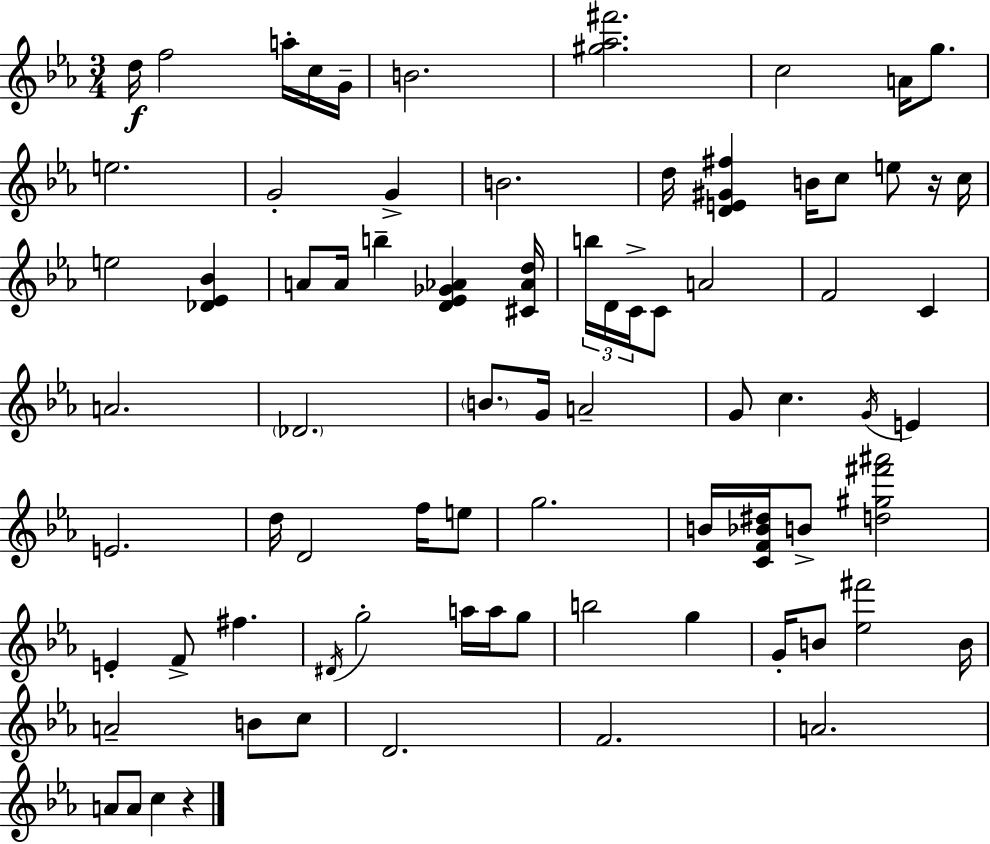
D5/s F5/h A5/s C5/s G4/s B4/h. [G#5,Ab5,F#6]/h. C5/h A4/s G5/e. E5/h. G4/h G4/q B4/h. D5/s [D4,E4,G#4,F#5]/q B4/s C5/e E5/e R/s C5/s E5/h [Db4,Eb4,Bb4]/q A4/e A4/s B5/q [D4,Eb4,Gb4,Ab4]/q [C#4,Ab4,D5]/s 3(B5/s D4/s C4/s) C4/e A4/h F4/h C4/q A4/h. Db4/h. B4/e. G4/s A4/h G4/e C5/q. {G4/s} E4/q E4/h. D5/s D4/h F5/s E5/e G5/h. B4/s [C4,F4,Bb4,D#5]/s B4/e [D5,G#5,F#6,A#6]/h E4/q F4/e F#5/q. {D#4/s} G5/h A5/s A5/s G5/e B5/h G5/q G4/s B4/e [Eb5,F#6]/h B4/s A4/h B4/e C5/e D4/h. F4/h. A4/h. A4/e A4/e C5/q R/q